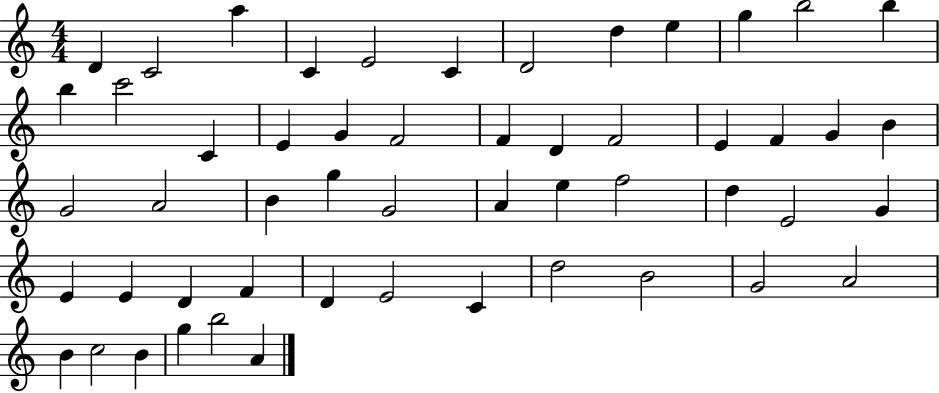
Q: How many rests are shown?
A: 0